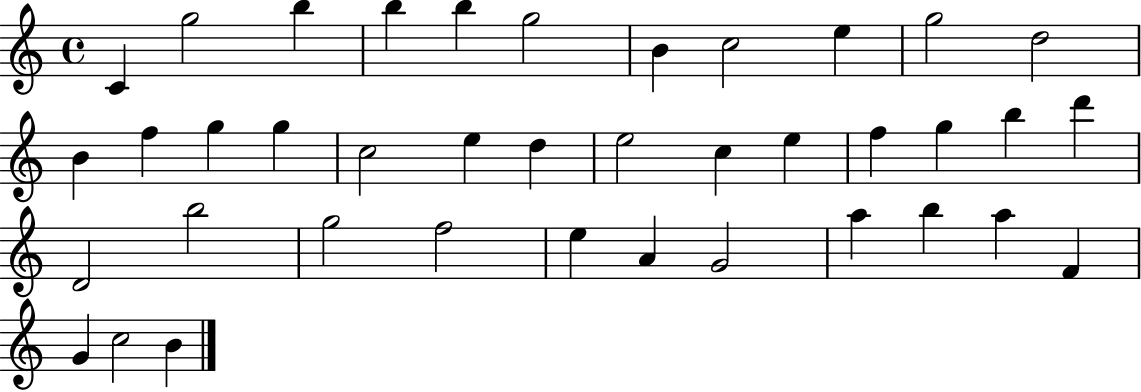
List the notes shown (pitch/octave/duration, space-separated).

C4/q G5/h B5/q B5/q B5/q G5/h B4/q C5/h E5/q G5/h D5/h B4/q F5/q G5/q G5/q C5/h E5/q D5/q E5/h C5/q E5/q F5/q G5/q B5/q D6/q D4/h B5/h G5/h F5/h E5/q A4/q G4/h A5/q B5/q A5/q F4/q G4/q C5/h B4/q